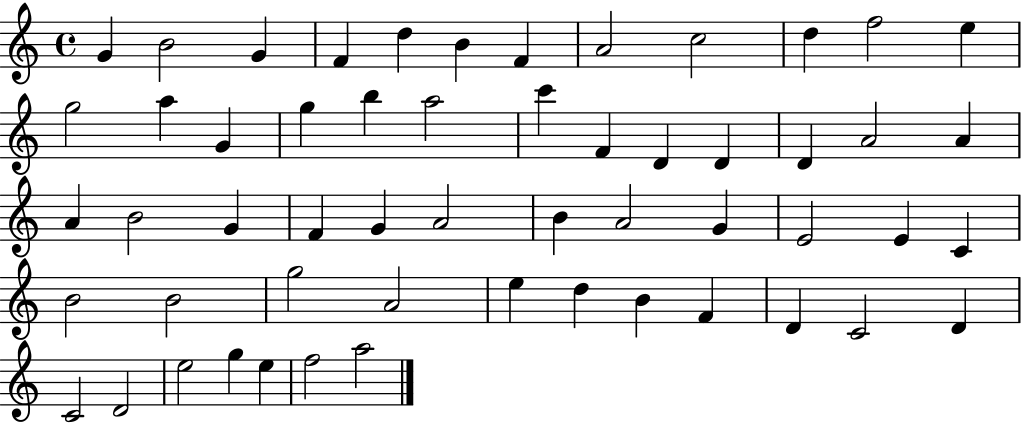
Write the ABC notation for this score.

X:1
T:
M:C
L:1/8
K:C
G2 B4 G2 | F2 d2 B2 F2 | A4 c4 | d2 f4 e2 |
g4 a2 G2 | g2 b2 a4 | c'2 F2 D2 D2 | D2 A4 A2 |
A2 B4 G2 | F2 G2 A4 | B2 A4 G2 | E4 E2 C2 |
B4 B4 | g4 A4 | e2 d2 B2 F2 | D2 C4 D2 |
C4 D4 | e4 g2 e2 | f4 a4 |]